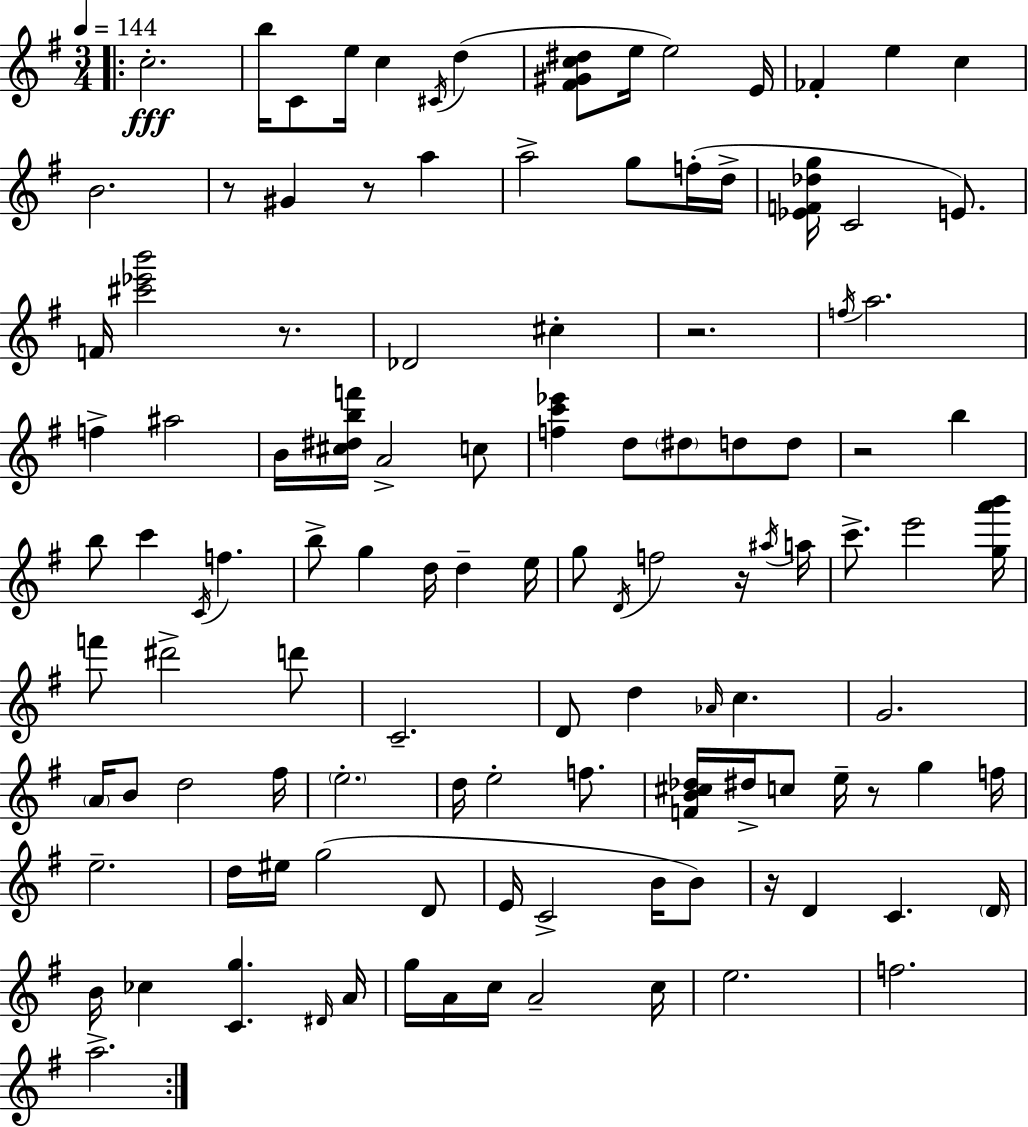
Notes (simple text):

C5/h. B5/s C4/e E5/s C5/q {C#4/s} D5/q [F#4,G#4,C5,D#5]/e E5/s E5/h E4/s Fb4/q E5/q C5/q B4/h. R/e G#4/q R/e A5/q A5/h G5/e F5/s D5/s [Eb4,F4,Db5,G5]/s C4/h E4/e. F4/s [C#6,Eb6,B6]/h R/e. Db4/h C#5/q R/h. {F5/s} A5/h. F5/q A#5/h B4/s [C#5,D#5,B5,F6]/s A4/h C5/e [F5,C6,Eb6]/q D5/e D#5/e D5/e D5/e R/h B5/q B5/e C6/q {C4/s} F5/q. B5/e G5/q D5/s D5/q E5/s G5/e {D4/s} F5/h R/s {A#5/s} A5/s C6/e. E6/h [G5,A6,B6]/s F6/e D#6/h D6/e C4/h. D4/e D5/q {Ab4/s} C5/q. G4/h. A4/s B4/e D5/h F#5/s E5/h. D5/s E5/h F5/e. [F4,B4,C#5,Db5]/s D#5/s C5/e E5/s R/e G5/q F5/s E5/h. D5/s E#5/s G5/h D4/e E4/s C4/h B4/s B4/e R/s D4/q C4/q. D4/s B4/s Cb5/q [C4,G5]/q. {D#4/s} A4/s G5/s A4/s C5/s A4/h C5/s E5/h. F5/h. A5/h.